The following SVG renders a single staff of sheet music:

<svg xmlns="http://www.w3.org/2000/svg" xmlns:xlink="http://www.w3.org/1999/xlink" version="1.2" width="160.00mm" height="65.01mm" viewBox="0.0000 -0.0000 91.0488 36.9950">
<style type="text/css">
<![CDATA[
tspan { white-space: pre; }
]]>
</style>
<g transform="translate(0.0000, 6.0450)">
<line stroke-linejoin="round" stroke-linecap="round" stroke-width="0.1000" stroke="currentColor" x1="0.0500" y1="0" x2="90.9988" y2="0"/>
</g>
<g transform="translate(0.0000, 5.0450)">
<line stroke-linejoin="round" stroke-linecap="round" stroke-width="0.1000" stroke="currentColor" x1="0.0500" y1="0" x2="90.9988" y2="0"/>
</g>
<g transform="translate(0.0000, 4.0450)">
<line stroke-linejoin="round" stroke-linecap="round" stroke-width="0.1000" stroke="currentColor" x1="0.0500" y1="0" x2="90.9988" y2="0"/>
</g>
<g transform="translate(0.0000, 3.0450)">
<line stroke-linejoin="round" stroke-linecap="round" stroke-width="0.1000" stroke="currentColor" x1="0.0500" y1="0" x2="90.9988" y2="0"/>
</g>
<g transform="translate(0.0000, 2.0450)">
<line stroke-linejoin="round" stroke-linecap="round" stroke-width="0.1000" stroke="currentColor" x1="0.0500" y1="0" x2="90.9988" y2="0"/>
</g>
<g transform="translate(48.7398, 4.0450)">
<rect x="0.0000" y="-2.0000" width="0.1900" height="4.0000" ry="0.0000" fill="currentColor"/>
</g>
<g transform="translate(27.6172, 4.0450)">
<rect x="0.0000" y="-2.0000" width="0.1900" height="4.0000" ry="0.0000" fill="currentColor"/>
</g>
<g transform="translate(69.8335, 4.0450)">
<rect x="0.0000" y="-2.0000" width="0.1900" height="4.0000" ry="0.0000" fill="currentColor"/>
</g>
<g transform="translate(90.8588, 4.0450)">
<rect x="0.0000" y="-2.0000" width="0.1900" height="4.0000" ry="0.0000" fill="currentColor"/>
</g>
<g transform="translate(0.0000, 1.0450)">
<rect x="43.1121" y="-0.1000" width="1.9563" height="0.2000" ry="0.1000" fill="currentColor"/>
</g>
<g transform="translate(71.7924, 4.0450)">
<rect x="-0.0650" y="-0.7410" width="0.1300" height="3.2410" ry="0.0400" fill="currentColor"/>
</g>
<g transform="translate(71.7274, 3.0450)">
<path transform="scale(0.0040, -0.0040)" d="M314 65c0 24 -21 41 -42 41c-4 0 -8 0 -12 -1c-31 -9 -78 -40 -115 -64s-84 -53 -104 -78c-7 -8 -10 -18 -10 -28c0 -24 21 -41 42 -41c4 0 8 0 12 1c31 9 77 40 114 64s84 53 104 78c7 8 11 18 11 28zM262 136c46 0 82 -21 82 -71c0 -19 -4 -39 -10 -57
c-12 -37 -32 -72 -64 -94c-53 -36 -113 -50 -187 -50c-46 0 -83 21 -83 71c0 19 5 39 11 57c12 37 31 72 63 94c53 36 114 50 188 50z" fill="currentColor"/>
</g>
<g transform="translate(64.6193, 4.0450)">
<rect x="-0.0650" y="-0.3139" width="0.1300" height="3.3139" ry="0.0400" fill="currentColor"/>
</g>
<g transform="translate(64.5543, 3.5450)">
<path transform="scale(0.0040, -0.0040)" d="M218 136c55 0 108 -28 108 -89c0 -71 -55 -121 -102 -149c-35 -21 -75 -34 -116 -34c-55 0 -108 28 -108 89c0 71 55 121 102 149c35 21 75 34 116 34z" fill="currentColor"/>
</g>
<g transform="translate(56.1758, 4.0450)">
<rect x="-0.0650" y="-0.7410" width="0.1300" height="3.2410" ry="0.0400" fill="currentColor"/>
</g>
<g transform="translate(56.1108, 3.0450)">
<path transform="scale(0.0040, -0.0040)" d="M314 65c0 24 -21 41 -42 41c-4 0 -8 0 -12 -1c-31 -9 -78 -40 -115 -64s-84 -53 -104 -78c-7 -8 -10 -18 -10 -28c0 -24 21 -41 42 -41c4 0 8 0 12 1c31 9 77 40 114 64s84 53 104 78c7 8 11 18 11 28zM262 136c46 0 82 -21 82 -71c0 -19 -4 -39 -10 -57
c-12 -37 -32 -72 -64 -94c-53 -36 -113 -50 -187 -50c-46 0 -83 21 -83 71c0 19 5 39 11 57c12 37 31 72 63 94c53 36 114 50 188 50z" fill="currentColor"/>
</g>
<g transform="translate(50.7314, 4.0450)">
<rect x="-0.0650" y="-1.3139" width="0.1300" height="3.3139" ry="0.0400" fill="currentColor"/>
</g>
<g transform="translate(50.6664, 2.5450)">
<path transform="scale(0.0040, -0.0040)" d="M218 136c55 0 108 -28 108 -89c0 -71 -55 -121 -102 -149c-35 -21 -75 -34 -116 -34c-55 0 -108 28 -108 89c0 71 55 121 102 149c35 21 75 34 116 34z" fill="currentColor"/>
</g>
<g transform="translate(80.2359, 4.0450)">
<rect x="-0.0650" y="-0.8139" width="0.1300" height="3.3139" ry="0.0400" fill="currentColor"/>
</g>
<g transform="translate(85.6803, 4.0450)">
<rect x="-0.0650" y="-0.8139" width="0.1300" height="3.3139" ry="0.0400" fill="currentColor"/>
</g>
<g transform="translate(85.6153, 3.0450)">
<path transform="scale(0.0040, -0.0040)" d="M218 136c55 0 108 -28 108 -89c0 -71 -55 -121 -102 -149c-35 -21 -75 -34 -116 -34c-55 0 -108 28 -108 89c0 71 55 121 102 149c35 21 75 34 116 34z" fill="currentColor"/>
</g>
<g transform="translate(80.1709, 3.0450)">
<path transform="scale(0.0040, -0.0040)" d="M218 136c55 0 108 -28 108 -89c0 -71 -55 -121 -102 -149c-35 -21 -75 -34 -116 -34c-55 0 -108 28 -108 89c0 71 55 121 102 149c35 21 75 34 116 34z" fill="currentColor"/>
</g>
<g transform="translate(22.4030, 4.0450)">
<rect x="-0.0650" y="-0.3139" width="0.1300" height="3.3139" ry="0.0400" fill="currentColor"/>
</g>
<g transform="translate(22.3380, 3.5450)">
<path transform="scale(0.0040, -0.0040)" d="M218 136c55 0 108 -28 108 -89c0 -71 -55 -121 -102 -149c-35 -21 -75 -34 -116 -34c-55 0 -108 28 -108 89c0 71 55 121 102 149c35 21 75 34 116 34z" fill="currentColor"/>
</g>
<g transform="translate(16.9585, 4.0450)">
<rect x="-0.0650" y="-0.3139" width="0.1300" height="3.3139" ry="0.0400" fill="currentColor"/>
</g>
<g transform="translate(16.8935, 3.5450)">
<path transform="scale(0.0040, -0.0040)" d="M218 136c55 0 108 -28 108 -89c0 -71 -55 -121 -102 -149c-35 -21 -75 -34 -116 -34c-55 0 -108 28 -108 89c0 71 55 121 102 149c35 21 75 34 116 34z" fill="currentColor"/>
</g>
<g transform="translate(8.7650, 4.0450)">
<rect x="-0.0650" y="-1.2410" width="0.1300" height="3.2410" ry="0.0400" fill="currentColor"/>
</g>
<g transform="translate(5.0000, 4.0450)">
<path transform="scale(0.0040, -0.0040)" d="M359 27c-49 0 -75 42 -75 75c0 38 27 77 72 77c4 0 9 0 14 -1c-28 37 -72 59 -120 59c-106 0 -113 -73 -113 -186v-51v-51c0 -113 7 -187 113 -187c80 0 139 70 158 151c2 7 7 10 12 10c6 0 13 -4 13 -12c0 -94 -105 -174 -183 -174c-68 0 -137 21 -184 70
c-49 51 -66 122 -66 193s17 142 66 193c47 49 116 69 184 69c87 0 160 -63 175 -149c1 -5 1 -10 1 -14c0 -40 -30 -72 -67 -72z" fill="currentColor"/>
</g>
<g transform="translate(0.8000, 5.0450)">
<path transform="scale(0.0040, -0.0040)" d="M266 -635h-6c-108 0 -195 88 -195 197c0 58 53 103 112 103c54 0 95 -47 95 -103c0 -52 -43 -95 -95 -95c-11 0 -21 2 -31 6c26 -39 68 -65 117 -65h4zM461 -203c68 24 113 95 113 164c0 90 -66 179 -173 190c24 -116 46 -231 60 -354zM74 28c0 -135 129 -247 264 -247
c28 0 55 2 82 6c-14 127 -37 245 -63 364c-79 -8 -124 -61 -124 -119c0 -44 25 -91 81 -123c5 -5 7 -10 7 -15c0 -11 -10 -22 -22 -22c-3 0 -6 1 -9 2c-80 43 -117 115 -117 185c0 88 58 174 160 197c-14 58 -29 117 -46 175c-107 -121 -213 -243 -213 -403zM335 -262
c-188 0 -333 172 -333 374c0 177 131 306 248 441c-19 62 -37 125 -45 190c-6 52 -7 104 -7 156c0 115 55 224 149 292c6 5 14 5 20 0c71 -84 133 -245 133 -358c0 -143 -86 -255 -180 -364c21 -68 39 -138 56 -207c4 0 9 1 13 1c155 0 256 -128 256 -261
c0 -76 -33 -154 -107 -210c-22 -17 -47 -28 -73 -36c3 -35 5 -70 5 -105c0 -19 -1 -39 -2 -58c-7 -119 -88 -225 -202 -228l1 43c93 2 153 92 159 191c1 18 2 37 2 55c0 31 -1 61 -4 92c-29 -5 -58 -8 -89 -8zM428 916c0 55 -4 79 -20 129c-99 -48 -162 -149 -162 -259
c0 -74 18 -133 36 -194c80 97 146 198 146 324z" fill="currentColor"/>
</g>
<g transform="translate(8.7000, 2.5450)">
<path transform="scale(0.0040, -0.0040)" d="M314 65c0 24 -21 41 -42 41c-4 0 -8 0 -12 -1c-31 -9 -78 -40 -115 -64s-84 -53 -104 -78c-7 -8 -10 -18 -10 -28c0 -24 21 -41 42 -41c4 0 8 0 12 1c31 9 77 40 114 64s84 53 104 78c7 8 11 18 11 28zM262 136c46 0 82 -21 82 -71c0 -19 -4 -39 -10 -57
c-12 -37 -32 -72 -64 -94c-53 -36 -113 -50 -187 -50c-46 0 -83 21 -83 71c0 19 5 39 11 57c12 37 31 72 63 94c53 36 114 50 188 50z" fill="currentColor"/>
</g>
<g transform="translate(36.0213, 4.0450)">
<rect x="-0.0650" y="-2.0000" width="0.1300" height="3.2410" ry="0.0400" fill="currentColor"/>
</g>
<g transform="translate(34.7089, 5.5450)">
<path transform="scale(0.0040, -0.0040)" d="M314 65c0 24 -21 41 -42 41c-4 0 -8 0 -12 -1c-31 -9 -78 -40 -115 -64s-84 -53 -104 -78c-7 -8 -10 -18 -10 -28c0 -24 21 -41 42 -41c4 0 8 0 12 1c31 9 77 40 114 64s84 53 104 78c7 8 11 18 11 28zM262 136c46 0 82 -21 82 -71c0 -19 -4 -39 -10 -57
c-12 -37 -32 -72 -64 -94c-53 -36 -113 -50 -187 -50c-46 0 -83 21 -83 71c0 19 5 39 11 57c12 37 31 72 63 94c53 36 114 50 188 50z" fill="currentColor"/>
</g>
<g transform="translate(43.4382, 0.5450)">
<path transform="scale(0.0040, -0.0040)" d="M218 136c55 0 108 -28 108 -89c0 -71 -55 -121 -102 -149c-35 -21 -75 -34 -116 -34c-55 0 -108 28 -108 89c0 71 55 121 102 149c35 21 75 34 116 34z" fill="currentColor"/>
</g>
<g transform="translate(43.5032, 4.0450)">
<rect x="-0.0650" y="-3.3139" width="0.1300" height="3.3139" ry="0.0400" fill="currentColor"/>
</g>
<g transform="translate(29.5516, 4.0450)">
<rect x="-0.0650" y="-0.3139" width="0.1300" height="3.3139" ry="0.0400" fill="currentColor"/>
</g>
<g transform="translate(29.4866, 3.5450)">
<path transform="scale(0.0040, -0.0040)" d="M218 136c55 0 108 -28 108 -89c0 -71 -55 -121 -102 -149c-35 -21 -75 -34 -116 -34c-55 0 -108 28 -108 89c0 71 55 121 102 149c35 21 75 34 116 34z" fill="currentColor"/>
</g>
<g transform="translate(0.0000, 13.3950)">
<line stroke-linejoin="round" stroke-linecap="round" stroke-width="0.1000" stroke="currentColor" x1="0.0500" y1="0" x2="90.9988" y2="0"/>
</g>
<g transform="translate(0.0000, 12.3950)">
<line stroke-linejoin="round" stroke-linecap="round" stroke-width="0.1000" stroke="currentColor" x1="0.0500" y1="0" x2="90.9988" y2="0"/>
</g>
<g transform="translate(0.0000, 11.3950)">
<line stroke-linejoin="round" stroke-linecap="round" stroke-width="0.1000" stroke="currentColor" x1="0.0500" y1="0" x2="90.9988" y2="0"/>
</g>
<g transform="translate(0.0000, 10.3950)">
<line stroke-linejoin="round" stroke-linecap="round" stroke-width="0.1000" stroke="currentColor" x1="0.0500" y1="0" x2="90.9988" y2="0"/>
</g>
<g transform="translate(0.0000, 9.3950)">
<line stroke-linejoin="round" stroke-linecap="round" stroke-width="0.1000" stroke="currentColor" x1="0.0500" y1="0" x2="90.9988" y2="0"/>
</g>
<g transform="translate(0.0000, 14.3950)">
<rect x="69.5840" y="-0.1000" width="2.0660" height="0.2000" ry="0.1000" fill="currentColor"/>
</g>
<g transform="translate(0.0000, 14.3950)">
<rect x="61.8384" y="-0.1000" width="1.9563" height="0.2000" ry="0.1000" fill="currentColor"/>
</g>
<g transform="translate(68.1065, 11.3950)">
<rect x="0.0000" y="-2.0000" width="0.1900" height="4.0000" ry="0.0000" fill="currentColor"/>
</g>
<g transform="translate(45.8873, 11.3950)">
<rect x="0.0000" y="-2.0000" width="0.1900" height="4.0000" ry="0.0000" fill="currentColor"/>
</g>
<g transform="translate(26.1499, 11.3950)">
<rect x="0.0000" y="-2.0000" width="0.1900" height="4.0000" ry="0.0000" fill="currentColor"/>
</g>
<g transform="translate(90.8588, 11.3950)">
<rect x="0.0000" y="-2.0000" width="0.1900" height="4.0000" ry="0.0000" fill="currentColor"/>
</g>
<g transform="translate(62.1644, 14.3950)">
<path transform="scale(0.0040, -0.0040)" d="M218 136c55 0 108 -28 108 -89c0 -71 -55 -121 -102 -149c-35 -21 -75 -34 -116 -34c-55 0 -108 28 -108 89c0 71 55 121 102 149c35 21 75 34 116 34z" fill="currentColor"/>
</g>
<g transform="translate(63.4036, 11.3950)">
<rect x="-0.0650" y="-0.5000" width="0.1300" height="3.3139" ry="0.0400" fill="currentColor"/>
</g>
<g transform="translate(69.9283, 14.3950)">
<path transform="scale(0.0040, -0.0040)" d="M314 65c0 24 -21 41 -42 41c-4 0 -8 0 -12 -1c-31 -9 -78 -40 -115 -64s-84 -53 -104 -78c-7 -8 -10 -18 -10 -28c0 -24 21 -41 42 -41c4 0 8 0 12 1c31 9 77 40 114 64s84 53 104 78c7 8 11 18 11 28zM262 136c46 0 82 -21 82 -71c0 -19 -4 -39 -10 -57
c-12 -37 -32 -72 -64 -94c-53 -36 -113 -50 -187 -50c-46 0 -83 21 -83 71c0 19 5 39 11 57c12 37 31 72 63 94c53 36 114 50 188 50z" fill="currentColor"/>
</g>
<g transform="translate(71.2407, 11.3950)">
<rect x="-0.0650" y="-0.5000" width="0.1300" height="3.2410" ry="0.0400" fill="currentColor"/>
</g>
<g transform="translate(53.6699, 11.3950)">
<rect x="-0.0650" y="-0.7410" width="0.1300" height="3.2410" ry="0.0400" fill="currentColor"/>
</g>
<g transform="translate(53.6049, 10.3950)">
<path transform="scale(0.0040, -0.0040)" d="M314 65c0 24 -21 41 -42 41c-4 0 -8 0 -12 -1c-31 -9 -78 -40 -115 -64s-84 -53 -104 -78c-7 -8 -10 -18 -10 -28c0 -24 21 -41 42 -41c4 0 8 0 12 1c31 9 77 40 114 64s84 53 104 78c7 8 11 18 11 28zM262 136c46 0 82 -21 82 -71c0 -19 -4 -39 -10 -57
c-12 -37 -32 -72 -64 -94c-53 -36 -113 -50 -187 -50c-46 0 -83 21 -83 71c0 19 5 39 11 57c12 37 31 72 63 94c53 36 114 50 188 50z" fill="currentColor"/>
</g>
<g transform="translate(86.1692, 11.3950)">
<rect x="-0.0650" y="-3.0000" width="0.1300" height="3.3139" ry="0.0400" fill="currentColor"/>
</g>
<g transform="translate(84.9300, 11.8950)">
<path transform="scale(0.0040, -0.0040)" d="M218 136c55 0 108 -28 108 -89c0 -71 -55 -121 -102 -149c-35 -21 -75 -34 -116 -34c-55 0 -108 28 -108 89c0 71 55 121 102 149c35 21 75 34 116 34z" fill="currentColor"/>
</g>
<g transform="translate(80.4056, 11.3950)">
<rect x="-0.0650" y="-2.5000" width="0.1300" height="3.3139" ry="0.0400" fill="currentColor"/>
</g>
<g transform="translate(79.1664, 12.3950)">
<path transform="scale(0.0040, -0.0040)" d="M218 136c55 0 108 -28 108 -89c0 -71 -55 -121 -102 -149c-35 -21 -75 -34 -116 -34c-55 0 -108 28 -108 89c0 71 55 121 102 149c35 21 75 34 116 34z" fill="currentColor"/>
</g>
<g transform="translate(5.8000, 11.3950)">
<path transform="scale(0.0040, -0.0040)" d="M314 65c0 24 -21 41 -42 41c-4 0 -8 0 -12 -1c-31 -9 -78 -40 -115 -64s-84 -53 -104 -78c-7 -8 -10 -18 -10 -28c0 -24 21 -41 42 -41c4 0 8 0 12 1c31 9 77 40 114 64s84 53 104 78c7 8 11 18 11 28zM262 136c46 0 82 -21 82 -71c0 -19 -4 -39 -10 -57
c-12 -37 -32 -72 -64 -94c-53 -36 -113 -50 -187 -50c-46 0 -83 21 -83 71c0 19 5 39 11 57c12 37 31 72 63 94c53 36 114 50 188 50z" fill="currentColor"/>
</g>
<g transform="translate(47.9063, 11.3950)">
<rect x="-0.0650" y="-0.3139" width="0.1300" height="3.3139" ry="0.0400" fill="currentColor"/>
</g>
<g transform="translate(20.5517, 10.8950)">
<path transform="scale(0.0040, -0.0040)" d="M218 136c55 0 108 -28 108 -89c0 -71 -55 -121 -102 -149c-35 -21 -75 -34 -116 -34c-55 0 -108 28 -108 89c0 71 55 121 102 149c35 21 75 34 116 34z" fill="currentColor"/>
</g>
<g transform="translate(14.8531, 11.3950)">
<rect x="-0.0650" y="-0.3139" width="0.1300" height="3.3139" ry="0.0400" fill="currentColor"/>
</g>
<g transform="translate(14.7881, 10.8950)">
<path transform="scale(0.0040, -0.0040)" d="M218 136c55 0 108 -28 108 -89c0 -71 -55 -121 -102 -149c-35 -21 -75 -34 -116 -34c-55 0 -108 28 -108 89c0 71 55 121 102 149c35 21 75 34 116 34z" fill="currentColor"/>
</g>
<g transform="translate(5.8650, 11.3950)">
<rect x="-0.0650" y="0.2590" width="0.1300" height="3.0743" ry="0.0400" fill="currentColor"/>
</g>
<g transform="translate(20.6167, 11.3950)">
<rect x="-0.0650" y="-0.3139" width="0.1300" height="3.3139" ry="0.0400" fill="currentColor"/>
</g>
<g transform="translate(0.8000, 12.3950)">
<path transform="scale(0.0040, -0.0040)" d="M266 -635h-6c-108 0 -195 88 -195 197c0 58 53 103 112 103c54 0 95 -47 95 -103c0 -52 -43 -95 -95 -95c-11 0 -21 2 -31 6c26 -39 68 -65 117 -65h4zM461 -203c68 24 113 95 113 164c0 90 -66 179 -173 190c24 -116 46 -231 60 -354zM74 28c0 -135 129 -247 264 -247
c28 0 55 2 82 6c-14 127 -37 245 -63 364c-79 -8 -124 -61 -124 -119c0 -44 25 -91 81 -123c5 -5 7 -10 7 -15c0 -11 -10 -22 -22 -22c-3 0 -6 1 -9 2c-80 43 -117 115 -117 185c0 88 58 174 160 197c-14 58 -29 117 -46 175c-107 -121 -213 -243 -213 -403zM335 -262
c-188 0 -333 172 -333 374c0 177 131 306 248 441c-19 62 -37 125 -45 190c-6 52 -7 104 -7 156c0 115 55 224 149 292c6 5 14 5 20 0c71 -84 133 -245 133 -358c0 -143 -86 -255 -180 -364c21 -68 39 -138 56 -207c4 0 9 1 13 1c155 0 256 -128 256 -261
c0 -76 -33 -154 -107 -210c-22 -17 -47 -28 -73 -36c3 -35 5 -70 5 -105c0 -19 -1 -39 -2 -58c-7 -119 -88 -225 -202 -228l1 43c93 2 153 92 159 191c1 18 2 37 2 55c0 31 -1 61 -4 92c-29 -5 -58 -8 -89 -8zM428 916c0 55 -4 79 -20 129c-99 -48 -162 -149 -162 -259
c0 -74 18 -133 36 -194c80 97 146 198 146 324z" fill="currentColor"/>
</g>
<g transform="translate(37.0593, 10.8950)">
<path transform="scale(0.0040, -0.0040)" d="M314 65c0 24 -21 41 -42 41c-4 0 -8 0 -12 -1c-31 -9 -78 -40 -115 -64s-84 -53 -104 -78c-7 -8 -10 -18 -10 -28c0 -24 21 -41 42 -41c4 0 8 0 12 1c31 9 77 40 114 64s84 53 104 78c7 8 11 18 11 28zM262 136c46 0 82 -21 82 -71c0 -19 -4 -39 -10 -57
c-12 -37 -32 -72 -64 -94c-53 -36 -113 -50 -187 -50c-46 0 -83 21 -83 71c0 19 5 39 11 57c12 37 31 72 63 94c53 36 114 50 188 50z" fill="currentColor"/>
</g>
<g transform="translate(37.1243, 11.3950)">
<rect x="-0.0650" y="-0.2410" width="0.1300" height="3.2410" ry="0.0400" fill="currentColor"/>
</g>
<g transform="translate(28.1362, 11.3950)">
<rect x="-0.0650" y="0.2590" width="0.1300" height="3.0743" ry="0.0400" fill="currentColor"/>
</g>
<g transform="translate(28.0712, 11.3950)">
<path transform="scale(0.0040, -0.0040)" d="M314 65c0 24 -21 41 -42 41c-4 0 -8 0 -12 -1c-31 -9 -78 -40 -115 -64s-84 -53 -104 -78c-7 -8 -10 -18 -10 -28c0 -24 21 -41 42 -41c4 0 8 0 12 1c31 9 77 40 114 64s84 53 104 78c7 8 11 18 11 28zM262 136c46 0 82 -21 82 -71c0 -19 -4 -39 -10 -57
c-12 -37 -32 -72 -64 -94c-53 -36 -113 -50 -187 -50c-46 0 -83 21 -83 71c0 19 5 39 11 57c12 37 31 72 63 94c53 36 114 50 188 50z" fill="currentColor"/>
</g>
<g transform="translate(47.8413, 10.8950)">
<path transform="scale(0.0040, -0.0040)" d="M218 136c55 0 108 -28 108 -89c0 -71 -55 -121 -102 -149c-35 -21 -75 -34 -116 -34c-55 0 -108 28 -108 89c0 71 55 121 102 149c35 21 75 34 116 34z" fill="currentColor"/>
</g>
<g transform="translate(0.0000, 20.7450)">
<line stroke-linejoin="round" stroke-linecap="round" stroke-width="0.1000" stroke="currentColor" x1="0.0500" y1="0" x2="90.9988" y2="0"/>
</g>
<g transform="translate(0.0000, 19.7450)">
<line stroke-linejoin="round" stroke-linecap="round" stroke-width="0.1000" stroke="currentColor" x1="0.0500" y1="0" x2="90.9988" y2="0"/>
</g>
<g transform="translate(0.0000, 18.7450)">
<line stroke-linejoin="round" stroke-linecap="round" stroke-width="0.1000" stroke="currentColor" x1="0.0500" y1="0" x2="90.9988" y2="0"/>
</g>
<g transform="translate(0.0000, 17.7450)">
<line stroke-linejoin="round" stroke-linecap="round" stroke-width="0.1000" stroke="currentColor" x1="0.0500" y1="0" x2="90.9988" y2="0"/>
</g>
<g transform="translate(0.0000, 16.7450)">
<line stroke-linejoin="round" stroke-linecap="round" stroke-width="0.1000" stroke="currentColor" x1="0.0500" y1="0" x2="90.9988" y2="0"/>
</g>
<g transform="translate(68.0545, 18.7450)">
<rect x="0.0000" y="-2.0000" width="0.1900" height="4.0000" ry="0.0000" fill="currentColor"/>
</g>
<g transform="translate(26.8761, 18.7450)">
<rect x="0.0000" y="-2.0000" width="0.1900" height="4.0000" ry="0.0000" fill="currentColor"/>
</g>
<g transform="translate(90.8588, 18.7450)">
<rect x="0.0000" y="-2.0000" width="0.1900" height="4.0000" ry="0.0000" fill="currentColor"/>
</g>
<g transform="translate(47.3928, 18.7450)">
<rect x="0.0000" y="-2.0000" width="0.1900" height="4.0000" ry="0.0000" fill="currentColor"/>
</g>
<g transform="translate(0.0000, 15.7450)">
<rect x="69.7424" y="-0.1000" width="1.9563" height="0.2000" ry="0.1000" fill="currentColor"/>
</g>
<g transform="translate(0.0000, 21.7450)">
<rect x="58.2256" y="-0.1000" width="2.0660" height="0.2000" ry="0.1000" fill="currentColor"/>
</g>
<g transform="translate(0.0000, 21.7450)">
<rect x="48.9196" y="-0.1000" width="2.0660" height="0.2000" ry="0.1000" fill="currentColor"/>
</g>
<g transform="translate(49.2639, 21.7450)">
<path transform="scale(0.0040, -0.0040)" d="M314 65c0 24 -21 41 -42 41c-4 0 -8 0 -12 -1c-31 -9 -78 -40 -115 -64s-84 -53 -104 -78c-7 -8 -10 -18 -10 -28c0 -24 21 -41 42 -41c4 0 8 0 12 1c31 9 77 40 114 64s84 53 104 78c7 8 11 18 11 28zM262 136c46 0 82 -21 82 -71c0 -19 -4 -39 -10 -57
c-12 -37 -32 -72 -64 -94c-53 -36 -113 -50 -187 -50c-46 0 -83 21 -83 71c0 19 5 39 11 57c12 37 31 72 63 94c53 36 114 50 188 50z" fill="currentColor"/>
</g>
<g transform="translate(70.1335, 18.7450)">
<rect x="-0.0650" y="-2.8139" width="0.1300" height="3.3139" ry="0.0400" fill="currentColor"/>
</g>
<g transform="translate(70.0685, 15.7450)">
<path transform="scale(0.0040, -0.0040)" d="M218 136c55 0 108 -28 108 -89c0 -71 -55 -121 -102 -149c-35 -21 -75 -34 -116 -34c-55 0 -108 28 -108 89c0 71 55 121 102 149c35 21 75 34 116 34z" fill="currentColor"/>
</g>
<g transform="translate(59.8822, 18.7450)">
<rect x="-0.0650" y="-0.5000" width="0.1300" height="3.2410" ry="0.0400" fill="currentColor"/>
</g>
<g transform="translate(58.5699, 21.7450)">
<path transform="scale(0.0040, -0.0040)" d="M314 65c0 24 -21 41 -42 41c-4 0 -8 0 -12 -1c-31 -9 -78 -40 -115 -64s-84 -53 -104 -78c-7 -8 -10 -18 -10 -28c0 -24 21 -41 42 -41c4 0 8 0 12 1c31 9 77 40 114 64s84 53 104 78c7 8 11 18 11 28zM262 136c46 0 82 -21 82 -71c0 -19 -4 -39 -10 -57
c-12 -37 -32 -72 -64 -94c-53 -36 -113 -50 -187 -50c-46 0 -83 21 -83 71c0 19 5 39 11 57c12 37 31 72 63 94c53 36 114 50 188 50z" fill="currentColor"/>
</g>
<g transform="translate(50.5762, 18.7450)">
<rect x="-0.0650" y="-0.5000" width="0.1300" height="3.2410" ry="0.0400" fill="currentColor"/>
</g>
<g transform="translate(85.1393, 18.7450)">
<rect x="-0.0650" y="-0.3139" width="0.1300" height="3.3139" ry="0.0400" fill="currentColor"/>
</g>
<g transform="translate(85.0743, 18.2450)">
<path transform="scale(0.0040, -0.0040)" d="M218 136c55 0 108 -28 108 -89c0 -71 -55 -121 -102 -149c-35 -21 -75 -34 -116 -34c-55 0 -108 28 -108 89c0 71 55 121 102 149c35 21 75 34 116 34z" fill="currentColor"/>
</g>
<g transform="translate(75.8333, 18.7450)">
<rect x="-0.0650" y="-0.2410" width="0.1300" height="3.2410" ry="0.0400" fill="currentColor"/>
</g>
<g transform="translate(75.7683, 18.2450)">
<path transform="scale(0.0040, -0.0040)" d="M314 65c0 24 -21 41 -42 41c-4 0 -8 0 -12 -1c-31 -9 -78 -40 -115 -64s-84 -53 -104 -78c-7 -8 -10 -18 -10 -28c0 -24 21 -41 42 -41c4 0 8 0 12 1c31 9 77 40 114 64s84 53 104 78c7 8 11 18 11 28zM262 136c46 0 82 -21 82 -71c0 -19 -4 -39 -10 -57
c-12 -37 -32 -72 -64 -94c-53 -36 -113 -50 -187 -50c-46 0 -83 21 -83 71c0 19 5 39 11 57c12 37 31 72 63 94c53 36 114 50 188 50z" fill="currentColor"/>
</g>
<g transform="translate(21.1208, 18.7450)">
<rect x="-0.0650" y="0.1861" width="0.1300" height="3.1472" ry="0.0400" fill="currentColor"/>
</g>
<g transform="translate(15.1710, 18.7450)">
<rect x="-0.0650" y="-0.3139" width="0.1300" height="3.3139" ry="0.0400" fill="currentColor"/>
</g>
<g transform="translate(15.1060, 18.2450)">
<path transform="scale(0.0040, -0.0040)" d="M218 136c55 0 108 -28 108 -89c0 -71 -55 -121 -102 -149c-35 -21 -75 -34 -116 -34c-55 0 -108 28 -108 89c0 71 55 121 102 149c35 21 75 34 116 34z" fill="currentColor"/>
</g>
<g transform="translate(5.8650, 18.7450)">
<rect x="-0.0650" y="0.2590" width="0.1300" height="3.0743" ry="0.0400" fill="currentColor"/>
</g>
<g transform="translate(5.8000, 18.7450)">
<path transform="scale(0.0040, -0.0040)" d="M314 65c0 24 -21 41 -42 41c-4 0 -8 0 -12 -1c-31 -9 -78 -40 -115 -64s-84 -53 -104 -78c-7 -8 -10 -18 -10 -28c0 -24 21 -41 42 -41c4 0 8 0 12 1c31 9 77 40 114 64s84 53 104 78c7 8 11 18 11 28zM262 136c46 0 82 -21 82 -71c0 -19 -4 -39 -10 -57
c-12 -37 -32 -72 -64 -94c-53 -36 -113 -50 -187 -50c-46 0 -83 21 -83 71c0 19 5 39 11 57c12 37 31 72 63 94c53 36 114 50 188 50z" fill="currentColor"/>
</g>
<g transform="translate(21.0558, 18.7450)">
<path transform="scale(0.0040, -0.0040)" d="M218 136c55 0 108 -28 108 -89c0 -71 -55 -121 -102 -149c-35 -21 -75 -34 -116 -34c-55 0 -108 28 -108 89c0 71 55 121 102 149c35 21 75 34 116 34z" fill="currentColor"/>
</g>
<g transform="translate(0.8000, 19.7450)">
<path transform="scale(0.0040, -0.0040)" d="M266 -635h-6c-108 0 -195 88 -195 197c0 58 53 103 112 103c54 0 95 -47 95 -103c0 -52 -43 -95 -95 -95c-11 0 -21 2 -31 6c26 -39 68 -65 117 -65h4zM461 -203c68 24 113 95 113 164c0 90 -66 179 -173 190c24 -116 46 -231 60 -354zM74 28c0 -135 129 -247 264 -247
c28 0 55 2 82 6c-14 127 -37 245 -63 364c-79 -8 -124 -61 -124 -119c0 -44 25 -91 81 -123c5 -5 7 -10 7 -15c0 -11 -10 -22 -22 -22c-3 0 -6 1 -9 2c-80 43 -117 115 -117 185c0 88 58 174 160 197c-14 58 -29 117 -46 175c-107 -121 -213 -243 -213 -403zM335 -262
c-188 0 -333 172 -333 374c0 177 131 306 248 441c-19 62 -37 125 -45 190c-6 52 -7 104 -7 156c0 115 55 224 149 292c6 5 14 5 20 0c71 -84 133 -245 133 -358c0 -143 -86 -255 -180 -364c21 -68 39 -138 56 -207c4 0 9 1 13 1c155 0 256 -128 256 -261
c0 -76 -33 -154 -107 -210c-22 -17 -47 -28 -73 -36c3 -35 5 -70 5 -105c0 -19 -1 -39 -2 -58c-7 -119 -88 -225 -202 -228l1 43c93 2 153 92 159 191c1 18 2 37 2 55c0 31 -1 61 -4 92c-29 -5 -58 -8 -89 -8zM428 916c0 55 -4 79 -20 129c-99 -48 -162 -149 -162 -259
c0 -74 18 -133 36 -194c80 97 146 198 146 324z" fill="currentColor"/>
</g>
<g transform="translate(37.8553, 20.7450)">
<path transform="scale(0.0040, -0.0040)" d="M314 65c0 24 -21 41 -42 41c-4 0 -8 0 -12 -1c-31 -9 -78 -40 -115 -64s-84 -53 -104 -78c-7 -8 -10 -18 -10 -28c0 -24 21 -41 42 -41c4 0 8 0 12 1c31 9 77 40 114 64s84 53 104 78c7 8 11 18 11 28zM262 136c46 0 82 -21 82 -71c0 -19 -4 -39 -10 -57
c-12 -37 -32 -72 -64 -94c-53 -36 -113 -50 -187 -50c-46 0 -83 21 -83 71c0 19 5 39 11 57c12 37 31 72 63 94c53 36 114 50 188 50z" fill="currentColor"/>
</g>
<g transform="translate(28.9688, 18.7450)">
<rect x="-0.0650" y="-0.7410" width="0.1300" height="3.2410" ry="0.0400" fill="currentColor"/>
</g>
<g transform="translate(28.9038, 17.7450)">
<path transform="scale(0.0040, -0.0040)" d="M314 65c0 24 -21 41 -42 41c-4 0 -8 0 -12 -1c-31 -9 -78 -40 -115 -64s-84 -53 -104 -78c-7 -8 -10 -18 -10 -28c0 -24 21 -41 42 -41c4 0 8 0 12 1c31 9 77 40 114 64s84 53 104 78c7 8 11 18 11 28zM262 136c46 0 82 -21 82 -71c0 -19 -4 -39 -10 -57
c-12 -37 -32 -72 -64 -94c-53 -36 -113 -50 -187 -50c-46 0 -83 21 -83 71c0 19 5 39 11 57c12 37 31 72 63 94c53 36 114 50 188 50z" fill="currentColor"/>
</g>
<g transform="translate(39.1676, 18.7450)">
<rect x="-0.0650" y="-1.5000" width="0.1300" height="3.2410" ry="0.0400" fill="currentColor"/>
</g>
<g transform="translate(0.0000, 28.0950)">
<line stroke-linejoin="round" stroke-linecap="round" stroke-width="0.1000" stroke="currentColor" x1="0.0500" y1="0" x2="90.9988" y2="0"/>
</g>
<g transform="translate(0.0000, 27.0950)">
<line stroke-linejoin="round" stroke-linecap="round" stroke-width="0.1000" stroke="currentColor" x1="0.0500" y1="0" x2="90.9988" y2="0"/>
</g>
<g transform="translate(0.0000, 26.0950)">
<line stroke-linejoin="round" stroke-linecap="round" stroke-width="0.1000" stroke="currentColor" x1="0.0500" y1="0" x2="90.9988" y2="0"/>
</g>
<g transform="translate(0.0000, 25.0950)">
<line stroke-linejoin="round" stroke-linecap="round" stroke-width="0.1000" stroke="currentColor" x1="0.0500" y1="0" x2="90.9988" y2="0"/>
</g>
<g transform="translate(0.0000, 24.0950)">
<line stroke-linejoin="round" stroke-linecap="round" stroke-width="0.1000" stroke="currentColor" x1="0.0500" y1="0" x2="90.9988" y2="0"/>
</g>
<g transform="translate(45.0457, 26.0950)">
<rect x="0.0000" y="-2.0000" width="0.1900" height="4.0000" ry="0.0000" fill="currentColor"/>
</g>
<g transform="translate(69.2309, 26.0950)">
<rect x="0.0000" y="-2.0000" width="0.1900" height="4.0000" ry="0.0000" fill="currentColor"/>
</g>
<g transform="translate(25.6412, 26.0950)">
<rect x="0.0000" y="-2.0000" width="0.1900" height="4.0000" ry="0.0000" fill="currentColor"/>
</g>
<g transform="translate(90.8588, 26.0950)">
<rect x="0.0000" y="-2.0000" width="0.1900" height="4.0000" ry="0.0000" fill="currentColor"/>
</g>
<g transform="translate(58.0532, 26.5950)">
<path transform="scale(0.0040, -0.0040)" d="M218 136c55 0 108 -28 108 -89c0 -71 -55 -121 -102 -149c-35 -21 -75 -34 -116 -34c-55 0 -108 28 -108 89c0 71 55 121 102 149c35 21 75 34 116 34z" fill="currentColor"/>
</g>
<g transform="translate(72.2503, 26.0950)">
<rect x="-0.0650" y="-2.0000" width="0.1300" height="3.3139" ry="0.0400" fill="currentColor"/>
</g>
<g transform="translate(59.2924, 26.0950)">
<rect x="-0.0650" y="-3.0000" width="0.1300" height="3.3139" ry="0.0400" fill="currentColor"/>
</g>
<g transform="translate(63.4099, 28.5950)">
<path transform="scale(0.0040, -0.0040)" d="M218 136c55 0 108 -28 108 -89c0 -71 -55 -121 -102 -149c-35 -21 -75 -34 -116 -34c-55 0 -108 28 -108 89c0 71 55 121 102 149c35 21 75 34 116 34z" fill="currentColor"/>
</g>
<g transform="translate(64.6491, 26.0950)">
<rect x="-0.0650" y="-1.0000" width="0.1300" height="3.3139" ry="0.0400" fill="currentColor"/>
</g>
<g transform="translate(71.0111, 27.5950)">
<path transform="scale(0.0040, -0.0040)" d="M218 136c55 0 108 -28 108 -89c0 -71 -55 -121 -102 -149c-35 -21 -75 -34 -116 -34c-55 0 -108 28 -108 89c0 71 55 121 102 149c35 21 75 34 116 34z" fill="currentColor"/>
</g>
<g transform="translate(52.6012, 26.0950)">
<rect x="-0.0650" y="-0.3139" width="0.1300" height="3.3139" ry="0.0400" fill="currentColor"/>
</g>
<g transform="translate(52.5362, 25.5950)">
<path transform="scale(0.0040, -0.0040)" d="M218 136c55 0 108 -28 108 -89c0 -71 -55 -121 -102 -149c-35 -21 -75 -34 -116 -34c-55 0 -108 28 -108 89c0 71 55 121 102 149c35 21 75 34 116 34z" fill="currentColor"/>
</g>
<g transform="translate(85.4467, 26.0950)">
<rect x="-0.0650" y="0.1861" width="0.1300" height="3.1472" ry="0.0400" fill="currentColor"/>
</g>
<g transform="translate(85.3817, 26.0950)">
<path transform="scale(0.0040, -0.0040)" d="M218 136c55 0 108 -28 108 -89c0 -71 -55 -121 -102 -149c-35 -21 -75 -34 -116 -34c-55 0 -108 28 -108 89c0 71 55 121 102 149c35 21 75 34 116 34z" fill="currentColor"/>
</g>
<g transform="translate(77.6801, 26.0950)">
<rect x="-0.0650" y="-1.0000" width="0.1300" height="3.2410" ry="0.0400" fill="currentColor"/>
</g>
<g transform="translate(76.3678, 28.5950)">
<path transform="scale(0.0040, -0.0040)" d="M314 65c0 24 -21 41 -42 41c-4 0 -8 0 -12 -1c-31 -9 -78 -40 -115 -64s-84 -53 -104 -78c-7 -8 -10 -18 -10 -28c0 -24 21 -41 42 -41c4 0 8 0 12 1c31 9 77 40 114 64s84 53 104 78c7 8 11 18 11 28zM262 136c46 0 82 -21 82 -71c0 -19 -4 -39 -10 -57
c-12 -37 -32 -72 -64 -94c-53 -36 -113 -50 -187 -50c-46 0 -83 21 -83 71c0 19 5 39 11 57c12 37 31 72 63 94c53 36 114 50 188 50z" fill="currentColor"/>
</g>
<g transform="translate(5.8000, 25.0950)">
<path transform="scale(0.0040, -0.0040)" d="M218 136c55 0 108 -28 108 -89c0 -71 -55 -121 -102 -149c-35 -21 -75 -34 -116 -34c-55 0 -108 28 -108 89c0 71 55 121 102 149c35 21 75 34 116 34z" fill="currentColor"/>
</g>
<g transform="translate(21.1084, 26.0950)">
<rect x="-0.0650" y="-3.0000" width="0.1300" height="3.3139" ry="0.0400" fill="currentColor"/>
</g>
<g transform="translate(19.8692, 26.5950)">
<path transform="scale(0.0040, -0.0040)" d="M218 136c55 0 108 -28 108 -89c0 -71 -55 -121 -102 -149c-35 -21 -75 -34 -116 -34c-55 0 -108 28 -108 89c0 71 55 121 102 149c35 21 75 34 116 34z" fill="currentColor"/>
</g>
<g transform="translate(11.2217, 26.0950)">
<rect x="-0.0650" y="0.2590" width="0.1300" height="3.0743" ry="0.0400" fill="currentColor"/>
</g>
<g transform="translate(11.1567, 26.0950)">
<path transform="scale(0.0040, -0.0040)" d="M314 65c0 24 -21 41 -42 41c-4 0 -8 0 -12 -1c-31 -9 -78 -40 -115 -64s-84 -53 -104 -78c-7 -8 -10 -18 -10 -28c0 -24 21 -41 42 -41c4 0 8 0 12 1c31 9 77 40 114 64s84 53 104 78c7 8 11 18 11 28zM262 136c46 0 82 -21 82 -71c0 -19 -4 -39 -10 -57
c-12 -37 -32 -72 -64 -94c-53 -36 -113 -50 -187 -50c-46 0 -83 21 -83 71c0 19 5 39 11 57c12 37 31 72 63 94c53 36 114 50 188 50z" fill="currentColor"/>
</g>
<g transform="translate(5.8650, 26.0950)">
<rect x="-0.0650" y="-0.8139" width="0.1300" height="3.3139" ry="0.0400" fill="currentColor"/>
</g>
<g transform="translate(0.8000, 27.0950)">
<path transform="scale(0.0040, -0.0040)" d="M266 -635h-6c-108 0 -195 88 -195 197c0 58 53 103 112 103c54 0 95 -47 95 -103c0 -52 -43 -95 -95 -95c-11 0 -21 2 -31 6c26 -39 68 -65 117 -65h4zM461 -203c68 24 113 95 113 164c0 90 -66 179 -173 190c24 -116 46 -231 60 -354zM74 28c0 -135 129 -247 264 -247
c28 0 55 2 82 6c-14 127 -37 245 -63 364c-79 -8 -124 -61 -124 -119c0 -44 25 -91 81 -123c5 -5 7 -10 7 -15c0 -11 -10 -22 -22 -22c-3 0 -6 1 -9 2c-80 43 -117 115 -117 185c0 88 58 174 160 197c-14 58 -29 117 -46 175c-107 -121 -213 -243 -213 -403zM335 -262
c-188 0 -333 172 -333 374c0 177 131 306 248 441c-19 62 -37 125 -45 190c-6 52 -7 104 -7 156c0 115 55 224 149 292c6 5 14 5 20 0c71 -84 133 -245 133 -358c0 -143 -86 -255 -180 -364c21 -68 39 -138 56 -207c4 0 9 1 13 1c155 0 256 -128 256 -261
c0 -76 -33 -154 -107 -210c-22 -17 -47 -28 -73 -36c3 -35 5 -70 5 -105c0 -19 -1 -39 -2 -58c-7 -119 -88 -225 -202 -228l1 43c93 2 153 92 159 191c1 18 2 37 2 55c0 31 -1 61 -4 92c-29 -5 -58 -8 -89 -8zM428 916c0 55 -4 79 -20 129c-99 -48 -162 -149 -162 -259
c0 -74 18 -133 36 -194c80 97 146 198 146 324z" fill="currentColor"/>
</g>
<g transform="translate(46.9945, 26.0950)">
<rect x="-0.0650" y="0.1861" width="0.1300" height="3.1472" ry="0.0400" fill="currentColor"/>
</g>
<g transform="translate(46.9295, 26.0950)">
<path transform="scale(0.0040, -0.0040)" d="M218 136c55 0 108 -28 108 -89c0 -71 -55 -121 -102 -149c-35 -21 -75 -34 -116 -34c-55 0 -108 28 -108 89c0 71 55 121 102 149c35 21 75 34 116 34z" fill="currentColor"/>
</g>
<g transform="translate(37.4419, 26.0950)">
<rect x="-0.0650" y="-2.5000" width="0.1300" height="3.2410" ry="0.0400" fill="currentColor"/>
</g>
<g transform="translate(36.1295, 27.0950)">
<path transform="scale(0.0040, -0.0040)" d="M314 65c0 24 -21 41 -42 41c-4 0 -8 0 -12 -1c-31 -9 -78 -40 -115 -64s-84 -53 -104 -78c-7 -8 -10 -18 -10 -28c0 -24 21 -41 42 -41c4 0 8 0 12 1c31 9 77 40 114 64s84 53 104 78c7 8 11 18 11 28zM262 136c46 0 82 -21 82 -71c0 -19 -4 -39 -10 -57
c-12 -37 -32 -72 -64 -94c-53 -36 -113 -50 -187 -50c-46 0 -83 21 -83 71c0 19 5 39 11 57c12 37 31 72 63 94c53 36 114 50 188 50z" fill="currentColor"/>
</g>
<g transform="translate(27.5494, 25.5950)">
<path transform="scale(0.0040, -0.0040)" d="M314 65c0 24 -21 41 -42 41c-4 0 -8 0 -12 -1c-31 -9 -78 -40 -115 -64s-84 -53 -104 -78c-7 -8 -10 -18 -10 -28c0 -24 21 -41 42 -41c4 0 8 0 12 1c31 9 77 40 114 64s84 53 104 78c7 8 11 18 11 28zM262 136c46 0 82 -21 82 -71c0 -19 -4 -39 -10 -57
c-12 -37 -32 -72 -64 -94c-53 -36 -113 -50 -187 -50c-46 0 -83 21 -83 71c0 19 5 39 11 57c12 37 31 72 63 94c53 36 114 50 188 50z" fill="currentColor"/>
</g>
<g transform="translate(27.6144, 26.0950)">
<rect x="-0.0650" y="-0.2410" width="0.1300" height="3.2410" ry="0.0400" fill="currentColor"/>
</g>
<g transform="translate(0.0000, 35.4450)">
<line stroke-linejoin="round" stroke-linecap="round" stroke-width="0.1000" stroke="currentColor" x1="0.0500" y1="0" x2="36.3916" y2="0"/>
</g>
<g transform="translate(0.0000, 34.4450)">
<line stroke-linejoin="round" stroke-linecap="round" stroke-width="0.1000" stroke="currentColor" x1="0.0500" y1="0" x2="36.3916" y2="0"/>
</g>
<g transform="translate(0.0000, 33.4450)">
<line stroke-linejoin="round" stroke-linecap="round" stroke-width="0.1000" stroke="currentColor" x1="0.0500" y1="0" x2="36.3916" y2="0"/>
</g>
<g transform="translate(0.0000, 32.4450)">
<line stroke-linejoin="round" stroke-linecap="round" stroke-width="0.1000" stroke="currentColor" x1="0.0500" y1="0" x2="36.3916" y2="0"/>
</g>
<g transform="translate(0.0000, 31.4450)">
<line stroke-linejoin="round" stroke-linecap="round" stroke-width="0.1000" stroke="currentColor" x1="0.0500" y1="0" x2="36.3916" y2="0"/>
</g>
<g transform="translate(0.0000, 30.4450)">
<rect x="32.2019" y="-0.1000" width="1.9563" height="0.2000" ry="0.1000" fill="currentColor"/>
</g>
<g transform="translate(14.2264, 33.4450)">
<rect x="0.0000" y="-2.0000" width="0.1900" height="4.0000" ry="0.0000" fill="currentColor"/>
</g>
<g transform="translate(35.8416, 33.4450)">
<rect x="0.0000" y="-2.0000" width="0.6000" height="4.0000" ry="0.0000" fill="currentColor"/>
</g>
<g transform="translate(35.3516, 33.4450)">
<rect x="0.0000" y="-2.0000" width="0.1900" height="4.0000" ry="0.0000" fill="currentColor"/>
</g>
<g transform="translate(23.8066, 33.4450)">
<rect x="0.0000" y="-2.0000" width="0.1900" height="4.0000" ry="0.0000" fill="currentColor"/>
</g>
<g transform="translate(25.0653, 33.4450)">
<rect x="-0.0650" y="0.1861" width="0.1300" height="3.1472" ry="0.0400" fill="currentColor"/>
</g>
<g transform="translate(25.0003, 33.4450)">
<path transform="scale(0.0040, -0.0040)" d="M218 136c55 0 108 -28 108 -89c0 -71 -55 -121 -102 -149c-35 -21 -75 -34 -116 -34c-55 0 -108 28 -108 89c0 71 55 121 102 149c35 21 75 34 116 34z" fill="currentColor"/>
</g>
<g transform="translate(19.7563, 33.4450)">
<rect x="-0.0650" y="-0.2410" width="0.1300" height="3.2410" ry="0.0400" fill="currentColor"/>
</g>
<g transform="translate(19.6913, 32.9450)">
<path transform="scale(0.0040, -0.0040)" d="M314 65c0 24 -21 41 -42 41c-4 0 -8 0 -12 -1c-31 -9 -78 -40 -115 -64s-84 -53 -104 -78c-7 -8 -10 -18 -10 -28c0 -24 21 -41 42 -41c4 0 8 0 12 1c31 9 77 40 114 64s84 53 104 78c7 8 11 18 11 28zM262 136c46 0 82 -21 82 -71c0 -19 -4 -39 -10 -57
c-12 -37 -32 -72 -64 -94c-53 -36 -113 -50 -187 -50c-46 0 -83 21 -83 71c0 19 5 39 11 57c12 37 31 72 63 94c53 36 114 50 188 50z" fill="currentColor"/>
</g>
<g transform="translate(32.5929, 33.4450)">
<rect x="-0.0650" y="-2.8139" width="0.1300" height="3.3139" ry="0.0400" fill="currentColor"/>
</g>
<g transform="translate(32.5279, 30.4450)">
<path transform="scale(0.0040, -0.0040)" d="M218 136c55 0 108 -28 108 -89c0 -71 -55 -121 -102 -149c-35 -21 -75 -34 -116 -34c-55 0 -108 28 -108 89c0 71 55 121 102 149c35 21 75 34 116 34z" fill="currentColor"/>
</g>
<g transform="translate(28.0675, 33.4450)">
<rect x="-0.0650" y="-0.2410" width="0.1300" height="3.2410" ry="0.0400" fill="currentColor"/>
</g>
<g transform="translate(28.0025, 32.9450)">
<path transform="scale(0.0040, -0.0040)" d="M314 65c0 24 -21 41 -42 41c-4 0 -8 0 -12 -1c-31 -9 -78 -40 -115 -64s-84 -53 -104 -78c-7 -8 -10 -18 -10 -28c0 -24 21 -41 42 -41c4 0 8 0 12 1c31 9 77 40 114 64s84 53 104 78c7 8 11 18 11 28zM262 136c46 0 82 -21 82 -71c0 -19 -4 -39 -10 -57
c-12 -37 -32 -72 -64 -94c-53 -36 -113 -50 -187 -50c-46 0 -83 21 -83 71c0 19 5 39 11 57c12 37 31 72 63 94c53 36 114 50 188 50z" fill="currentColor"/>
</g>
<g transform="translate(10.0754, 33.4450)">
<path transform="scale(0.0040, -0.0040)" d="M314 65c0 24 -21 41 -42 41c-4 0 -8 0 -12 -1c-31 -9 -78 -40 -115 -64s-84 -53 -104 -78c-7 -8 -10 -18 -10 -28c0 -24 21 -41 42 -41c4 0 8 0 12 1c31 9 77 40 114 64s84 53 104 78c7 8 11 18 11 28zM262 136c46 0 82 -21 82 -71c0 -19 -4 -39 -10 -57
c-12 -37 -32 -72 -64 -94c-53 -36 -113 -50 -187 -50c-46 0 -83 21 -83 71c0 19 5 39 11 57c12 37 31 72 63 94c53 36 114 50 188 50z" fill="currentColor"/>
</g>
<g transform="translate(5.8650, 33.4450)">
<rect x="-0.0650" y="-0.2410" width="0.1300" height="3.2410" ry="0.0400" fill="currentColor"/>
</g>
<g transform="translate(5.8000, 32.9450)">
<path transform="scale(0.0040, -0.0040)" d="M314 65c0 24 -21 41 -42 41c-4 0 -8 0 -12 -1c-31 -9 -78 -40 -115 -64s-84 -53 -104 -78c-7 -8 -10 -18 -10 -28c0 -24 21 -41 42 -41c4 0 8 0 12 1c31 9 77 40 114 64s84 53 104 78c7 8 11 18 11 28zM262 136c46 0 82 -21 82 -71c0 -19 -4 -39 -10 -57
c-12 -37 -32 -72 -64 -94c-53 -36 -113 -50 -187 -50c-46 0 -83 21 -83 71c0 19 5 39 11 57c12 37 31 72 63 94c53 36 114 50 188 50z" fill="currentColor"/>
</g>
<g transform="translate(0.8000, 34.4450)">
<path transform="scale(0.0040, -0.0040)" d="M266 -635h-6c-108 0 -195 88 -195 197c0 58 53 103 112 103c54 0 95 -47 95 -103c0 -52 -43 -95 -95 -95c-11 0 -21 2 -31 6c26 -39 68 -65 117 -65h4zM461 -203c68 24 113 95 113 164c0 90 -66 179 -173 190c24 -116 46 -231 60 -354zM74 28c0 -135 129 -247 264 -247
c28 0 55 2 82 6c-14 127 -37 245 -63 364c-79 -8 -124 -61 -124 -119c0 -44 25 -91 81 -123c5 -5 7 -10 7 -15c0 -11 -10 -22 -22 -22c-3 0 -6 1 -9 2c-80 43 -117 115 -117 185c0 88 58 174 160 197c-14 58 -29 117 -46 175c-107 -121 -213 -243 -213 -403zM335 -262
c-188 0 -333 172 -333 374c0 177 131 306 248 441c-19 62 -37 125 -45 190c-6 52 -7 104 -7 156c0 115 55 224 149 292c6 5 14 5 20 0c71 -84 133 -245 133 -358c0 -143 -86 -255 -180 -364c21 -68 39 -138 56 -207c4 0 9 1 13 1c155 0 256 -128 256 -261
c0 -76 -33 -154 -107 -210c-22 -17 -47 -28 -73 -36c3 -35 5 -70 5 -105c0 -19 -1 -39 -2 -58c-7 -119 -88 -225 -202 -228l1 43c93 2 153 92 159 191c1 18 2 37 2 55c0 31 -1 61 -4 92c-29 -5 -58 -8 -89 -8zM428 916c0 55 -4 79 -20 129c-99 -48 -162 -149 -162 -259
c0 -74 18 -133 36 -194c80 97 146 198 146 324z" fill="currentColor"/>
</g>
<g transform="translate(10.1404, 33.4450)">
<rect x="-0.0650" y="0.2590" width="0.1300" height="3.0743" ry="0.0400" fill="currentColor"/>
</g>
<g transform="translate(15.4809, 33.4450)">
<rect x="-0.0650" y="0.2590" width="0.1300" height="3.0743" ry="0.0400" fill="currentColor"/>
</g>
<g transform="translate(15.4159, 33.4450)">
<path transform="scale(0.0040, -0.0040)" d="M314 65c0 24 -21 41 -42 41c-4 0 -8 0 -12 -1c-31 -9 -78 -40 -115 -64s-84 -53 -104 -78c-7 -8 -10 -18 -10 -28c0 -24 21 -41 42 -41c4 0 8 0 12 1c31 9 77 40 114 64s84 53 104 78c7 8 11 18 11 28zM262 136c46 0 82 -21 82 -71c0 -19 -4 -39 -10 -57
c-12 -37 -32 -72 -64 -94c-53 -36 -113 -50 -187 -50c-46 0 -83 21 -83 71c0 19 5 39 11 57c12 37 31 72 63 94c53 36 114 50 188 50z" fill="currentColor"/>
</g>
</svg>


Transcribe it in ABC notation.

X:1
T:
M:C
L:1/8
K:C
e4 c2 c2 | c2 F4 b2 | e2 d4 c2 | d4 d2 d2 |
B4 c2 c2 | B4 c4 | c2 d4 C2 | C4 G2 A2 |
B4 c2 B2 | d4 E4 | C4 C4 | a2 c4 c2 |
d2 B4 A2 | c4 G4 | B2 c2 A2 D2 | F2 D4 B2 |
c4 B4 | B4 c4 | B2 c4 a2 |]